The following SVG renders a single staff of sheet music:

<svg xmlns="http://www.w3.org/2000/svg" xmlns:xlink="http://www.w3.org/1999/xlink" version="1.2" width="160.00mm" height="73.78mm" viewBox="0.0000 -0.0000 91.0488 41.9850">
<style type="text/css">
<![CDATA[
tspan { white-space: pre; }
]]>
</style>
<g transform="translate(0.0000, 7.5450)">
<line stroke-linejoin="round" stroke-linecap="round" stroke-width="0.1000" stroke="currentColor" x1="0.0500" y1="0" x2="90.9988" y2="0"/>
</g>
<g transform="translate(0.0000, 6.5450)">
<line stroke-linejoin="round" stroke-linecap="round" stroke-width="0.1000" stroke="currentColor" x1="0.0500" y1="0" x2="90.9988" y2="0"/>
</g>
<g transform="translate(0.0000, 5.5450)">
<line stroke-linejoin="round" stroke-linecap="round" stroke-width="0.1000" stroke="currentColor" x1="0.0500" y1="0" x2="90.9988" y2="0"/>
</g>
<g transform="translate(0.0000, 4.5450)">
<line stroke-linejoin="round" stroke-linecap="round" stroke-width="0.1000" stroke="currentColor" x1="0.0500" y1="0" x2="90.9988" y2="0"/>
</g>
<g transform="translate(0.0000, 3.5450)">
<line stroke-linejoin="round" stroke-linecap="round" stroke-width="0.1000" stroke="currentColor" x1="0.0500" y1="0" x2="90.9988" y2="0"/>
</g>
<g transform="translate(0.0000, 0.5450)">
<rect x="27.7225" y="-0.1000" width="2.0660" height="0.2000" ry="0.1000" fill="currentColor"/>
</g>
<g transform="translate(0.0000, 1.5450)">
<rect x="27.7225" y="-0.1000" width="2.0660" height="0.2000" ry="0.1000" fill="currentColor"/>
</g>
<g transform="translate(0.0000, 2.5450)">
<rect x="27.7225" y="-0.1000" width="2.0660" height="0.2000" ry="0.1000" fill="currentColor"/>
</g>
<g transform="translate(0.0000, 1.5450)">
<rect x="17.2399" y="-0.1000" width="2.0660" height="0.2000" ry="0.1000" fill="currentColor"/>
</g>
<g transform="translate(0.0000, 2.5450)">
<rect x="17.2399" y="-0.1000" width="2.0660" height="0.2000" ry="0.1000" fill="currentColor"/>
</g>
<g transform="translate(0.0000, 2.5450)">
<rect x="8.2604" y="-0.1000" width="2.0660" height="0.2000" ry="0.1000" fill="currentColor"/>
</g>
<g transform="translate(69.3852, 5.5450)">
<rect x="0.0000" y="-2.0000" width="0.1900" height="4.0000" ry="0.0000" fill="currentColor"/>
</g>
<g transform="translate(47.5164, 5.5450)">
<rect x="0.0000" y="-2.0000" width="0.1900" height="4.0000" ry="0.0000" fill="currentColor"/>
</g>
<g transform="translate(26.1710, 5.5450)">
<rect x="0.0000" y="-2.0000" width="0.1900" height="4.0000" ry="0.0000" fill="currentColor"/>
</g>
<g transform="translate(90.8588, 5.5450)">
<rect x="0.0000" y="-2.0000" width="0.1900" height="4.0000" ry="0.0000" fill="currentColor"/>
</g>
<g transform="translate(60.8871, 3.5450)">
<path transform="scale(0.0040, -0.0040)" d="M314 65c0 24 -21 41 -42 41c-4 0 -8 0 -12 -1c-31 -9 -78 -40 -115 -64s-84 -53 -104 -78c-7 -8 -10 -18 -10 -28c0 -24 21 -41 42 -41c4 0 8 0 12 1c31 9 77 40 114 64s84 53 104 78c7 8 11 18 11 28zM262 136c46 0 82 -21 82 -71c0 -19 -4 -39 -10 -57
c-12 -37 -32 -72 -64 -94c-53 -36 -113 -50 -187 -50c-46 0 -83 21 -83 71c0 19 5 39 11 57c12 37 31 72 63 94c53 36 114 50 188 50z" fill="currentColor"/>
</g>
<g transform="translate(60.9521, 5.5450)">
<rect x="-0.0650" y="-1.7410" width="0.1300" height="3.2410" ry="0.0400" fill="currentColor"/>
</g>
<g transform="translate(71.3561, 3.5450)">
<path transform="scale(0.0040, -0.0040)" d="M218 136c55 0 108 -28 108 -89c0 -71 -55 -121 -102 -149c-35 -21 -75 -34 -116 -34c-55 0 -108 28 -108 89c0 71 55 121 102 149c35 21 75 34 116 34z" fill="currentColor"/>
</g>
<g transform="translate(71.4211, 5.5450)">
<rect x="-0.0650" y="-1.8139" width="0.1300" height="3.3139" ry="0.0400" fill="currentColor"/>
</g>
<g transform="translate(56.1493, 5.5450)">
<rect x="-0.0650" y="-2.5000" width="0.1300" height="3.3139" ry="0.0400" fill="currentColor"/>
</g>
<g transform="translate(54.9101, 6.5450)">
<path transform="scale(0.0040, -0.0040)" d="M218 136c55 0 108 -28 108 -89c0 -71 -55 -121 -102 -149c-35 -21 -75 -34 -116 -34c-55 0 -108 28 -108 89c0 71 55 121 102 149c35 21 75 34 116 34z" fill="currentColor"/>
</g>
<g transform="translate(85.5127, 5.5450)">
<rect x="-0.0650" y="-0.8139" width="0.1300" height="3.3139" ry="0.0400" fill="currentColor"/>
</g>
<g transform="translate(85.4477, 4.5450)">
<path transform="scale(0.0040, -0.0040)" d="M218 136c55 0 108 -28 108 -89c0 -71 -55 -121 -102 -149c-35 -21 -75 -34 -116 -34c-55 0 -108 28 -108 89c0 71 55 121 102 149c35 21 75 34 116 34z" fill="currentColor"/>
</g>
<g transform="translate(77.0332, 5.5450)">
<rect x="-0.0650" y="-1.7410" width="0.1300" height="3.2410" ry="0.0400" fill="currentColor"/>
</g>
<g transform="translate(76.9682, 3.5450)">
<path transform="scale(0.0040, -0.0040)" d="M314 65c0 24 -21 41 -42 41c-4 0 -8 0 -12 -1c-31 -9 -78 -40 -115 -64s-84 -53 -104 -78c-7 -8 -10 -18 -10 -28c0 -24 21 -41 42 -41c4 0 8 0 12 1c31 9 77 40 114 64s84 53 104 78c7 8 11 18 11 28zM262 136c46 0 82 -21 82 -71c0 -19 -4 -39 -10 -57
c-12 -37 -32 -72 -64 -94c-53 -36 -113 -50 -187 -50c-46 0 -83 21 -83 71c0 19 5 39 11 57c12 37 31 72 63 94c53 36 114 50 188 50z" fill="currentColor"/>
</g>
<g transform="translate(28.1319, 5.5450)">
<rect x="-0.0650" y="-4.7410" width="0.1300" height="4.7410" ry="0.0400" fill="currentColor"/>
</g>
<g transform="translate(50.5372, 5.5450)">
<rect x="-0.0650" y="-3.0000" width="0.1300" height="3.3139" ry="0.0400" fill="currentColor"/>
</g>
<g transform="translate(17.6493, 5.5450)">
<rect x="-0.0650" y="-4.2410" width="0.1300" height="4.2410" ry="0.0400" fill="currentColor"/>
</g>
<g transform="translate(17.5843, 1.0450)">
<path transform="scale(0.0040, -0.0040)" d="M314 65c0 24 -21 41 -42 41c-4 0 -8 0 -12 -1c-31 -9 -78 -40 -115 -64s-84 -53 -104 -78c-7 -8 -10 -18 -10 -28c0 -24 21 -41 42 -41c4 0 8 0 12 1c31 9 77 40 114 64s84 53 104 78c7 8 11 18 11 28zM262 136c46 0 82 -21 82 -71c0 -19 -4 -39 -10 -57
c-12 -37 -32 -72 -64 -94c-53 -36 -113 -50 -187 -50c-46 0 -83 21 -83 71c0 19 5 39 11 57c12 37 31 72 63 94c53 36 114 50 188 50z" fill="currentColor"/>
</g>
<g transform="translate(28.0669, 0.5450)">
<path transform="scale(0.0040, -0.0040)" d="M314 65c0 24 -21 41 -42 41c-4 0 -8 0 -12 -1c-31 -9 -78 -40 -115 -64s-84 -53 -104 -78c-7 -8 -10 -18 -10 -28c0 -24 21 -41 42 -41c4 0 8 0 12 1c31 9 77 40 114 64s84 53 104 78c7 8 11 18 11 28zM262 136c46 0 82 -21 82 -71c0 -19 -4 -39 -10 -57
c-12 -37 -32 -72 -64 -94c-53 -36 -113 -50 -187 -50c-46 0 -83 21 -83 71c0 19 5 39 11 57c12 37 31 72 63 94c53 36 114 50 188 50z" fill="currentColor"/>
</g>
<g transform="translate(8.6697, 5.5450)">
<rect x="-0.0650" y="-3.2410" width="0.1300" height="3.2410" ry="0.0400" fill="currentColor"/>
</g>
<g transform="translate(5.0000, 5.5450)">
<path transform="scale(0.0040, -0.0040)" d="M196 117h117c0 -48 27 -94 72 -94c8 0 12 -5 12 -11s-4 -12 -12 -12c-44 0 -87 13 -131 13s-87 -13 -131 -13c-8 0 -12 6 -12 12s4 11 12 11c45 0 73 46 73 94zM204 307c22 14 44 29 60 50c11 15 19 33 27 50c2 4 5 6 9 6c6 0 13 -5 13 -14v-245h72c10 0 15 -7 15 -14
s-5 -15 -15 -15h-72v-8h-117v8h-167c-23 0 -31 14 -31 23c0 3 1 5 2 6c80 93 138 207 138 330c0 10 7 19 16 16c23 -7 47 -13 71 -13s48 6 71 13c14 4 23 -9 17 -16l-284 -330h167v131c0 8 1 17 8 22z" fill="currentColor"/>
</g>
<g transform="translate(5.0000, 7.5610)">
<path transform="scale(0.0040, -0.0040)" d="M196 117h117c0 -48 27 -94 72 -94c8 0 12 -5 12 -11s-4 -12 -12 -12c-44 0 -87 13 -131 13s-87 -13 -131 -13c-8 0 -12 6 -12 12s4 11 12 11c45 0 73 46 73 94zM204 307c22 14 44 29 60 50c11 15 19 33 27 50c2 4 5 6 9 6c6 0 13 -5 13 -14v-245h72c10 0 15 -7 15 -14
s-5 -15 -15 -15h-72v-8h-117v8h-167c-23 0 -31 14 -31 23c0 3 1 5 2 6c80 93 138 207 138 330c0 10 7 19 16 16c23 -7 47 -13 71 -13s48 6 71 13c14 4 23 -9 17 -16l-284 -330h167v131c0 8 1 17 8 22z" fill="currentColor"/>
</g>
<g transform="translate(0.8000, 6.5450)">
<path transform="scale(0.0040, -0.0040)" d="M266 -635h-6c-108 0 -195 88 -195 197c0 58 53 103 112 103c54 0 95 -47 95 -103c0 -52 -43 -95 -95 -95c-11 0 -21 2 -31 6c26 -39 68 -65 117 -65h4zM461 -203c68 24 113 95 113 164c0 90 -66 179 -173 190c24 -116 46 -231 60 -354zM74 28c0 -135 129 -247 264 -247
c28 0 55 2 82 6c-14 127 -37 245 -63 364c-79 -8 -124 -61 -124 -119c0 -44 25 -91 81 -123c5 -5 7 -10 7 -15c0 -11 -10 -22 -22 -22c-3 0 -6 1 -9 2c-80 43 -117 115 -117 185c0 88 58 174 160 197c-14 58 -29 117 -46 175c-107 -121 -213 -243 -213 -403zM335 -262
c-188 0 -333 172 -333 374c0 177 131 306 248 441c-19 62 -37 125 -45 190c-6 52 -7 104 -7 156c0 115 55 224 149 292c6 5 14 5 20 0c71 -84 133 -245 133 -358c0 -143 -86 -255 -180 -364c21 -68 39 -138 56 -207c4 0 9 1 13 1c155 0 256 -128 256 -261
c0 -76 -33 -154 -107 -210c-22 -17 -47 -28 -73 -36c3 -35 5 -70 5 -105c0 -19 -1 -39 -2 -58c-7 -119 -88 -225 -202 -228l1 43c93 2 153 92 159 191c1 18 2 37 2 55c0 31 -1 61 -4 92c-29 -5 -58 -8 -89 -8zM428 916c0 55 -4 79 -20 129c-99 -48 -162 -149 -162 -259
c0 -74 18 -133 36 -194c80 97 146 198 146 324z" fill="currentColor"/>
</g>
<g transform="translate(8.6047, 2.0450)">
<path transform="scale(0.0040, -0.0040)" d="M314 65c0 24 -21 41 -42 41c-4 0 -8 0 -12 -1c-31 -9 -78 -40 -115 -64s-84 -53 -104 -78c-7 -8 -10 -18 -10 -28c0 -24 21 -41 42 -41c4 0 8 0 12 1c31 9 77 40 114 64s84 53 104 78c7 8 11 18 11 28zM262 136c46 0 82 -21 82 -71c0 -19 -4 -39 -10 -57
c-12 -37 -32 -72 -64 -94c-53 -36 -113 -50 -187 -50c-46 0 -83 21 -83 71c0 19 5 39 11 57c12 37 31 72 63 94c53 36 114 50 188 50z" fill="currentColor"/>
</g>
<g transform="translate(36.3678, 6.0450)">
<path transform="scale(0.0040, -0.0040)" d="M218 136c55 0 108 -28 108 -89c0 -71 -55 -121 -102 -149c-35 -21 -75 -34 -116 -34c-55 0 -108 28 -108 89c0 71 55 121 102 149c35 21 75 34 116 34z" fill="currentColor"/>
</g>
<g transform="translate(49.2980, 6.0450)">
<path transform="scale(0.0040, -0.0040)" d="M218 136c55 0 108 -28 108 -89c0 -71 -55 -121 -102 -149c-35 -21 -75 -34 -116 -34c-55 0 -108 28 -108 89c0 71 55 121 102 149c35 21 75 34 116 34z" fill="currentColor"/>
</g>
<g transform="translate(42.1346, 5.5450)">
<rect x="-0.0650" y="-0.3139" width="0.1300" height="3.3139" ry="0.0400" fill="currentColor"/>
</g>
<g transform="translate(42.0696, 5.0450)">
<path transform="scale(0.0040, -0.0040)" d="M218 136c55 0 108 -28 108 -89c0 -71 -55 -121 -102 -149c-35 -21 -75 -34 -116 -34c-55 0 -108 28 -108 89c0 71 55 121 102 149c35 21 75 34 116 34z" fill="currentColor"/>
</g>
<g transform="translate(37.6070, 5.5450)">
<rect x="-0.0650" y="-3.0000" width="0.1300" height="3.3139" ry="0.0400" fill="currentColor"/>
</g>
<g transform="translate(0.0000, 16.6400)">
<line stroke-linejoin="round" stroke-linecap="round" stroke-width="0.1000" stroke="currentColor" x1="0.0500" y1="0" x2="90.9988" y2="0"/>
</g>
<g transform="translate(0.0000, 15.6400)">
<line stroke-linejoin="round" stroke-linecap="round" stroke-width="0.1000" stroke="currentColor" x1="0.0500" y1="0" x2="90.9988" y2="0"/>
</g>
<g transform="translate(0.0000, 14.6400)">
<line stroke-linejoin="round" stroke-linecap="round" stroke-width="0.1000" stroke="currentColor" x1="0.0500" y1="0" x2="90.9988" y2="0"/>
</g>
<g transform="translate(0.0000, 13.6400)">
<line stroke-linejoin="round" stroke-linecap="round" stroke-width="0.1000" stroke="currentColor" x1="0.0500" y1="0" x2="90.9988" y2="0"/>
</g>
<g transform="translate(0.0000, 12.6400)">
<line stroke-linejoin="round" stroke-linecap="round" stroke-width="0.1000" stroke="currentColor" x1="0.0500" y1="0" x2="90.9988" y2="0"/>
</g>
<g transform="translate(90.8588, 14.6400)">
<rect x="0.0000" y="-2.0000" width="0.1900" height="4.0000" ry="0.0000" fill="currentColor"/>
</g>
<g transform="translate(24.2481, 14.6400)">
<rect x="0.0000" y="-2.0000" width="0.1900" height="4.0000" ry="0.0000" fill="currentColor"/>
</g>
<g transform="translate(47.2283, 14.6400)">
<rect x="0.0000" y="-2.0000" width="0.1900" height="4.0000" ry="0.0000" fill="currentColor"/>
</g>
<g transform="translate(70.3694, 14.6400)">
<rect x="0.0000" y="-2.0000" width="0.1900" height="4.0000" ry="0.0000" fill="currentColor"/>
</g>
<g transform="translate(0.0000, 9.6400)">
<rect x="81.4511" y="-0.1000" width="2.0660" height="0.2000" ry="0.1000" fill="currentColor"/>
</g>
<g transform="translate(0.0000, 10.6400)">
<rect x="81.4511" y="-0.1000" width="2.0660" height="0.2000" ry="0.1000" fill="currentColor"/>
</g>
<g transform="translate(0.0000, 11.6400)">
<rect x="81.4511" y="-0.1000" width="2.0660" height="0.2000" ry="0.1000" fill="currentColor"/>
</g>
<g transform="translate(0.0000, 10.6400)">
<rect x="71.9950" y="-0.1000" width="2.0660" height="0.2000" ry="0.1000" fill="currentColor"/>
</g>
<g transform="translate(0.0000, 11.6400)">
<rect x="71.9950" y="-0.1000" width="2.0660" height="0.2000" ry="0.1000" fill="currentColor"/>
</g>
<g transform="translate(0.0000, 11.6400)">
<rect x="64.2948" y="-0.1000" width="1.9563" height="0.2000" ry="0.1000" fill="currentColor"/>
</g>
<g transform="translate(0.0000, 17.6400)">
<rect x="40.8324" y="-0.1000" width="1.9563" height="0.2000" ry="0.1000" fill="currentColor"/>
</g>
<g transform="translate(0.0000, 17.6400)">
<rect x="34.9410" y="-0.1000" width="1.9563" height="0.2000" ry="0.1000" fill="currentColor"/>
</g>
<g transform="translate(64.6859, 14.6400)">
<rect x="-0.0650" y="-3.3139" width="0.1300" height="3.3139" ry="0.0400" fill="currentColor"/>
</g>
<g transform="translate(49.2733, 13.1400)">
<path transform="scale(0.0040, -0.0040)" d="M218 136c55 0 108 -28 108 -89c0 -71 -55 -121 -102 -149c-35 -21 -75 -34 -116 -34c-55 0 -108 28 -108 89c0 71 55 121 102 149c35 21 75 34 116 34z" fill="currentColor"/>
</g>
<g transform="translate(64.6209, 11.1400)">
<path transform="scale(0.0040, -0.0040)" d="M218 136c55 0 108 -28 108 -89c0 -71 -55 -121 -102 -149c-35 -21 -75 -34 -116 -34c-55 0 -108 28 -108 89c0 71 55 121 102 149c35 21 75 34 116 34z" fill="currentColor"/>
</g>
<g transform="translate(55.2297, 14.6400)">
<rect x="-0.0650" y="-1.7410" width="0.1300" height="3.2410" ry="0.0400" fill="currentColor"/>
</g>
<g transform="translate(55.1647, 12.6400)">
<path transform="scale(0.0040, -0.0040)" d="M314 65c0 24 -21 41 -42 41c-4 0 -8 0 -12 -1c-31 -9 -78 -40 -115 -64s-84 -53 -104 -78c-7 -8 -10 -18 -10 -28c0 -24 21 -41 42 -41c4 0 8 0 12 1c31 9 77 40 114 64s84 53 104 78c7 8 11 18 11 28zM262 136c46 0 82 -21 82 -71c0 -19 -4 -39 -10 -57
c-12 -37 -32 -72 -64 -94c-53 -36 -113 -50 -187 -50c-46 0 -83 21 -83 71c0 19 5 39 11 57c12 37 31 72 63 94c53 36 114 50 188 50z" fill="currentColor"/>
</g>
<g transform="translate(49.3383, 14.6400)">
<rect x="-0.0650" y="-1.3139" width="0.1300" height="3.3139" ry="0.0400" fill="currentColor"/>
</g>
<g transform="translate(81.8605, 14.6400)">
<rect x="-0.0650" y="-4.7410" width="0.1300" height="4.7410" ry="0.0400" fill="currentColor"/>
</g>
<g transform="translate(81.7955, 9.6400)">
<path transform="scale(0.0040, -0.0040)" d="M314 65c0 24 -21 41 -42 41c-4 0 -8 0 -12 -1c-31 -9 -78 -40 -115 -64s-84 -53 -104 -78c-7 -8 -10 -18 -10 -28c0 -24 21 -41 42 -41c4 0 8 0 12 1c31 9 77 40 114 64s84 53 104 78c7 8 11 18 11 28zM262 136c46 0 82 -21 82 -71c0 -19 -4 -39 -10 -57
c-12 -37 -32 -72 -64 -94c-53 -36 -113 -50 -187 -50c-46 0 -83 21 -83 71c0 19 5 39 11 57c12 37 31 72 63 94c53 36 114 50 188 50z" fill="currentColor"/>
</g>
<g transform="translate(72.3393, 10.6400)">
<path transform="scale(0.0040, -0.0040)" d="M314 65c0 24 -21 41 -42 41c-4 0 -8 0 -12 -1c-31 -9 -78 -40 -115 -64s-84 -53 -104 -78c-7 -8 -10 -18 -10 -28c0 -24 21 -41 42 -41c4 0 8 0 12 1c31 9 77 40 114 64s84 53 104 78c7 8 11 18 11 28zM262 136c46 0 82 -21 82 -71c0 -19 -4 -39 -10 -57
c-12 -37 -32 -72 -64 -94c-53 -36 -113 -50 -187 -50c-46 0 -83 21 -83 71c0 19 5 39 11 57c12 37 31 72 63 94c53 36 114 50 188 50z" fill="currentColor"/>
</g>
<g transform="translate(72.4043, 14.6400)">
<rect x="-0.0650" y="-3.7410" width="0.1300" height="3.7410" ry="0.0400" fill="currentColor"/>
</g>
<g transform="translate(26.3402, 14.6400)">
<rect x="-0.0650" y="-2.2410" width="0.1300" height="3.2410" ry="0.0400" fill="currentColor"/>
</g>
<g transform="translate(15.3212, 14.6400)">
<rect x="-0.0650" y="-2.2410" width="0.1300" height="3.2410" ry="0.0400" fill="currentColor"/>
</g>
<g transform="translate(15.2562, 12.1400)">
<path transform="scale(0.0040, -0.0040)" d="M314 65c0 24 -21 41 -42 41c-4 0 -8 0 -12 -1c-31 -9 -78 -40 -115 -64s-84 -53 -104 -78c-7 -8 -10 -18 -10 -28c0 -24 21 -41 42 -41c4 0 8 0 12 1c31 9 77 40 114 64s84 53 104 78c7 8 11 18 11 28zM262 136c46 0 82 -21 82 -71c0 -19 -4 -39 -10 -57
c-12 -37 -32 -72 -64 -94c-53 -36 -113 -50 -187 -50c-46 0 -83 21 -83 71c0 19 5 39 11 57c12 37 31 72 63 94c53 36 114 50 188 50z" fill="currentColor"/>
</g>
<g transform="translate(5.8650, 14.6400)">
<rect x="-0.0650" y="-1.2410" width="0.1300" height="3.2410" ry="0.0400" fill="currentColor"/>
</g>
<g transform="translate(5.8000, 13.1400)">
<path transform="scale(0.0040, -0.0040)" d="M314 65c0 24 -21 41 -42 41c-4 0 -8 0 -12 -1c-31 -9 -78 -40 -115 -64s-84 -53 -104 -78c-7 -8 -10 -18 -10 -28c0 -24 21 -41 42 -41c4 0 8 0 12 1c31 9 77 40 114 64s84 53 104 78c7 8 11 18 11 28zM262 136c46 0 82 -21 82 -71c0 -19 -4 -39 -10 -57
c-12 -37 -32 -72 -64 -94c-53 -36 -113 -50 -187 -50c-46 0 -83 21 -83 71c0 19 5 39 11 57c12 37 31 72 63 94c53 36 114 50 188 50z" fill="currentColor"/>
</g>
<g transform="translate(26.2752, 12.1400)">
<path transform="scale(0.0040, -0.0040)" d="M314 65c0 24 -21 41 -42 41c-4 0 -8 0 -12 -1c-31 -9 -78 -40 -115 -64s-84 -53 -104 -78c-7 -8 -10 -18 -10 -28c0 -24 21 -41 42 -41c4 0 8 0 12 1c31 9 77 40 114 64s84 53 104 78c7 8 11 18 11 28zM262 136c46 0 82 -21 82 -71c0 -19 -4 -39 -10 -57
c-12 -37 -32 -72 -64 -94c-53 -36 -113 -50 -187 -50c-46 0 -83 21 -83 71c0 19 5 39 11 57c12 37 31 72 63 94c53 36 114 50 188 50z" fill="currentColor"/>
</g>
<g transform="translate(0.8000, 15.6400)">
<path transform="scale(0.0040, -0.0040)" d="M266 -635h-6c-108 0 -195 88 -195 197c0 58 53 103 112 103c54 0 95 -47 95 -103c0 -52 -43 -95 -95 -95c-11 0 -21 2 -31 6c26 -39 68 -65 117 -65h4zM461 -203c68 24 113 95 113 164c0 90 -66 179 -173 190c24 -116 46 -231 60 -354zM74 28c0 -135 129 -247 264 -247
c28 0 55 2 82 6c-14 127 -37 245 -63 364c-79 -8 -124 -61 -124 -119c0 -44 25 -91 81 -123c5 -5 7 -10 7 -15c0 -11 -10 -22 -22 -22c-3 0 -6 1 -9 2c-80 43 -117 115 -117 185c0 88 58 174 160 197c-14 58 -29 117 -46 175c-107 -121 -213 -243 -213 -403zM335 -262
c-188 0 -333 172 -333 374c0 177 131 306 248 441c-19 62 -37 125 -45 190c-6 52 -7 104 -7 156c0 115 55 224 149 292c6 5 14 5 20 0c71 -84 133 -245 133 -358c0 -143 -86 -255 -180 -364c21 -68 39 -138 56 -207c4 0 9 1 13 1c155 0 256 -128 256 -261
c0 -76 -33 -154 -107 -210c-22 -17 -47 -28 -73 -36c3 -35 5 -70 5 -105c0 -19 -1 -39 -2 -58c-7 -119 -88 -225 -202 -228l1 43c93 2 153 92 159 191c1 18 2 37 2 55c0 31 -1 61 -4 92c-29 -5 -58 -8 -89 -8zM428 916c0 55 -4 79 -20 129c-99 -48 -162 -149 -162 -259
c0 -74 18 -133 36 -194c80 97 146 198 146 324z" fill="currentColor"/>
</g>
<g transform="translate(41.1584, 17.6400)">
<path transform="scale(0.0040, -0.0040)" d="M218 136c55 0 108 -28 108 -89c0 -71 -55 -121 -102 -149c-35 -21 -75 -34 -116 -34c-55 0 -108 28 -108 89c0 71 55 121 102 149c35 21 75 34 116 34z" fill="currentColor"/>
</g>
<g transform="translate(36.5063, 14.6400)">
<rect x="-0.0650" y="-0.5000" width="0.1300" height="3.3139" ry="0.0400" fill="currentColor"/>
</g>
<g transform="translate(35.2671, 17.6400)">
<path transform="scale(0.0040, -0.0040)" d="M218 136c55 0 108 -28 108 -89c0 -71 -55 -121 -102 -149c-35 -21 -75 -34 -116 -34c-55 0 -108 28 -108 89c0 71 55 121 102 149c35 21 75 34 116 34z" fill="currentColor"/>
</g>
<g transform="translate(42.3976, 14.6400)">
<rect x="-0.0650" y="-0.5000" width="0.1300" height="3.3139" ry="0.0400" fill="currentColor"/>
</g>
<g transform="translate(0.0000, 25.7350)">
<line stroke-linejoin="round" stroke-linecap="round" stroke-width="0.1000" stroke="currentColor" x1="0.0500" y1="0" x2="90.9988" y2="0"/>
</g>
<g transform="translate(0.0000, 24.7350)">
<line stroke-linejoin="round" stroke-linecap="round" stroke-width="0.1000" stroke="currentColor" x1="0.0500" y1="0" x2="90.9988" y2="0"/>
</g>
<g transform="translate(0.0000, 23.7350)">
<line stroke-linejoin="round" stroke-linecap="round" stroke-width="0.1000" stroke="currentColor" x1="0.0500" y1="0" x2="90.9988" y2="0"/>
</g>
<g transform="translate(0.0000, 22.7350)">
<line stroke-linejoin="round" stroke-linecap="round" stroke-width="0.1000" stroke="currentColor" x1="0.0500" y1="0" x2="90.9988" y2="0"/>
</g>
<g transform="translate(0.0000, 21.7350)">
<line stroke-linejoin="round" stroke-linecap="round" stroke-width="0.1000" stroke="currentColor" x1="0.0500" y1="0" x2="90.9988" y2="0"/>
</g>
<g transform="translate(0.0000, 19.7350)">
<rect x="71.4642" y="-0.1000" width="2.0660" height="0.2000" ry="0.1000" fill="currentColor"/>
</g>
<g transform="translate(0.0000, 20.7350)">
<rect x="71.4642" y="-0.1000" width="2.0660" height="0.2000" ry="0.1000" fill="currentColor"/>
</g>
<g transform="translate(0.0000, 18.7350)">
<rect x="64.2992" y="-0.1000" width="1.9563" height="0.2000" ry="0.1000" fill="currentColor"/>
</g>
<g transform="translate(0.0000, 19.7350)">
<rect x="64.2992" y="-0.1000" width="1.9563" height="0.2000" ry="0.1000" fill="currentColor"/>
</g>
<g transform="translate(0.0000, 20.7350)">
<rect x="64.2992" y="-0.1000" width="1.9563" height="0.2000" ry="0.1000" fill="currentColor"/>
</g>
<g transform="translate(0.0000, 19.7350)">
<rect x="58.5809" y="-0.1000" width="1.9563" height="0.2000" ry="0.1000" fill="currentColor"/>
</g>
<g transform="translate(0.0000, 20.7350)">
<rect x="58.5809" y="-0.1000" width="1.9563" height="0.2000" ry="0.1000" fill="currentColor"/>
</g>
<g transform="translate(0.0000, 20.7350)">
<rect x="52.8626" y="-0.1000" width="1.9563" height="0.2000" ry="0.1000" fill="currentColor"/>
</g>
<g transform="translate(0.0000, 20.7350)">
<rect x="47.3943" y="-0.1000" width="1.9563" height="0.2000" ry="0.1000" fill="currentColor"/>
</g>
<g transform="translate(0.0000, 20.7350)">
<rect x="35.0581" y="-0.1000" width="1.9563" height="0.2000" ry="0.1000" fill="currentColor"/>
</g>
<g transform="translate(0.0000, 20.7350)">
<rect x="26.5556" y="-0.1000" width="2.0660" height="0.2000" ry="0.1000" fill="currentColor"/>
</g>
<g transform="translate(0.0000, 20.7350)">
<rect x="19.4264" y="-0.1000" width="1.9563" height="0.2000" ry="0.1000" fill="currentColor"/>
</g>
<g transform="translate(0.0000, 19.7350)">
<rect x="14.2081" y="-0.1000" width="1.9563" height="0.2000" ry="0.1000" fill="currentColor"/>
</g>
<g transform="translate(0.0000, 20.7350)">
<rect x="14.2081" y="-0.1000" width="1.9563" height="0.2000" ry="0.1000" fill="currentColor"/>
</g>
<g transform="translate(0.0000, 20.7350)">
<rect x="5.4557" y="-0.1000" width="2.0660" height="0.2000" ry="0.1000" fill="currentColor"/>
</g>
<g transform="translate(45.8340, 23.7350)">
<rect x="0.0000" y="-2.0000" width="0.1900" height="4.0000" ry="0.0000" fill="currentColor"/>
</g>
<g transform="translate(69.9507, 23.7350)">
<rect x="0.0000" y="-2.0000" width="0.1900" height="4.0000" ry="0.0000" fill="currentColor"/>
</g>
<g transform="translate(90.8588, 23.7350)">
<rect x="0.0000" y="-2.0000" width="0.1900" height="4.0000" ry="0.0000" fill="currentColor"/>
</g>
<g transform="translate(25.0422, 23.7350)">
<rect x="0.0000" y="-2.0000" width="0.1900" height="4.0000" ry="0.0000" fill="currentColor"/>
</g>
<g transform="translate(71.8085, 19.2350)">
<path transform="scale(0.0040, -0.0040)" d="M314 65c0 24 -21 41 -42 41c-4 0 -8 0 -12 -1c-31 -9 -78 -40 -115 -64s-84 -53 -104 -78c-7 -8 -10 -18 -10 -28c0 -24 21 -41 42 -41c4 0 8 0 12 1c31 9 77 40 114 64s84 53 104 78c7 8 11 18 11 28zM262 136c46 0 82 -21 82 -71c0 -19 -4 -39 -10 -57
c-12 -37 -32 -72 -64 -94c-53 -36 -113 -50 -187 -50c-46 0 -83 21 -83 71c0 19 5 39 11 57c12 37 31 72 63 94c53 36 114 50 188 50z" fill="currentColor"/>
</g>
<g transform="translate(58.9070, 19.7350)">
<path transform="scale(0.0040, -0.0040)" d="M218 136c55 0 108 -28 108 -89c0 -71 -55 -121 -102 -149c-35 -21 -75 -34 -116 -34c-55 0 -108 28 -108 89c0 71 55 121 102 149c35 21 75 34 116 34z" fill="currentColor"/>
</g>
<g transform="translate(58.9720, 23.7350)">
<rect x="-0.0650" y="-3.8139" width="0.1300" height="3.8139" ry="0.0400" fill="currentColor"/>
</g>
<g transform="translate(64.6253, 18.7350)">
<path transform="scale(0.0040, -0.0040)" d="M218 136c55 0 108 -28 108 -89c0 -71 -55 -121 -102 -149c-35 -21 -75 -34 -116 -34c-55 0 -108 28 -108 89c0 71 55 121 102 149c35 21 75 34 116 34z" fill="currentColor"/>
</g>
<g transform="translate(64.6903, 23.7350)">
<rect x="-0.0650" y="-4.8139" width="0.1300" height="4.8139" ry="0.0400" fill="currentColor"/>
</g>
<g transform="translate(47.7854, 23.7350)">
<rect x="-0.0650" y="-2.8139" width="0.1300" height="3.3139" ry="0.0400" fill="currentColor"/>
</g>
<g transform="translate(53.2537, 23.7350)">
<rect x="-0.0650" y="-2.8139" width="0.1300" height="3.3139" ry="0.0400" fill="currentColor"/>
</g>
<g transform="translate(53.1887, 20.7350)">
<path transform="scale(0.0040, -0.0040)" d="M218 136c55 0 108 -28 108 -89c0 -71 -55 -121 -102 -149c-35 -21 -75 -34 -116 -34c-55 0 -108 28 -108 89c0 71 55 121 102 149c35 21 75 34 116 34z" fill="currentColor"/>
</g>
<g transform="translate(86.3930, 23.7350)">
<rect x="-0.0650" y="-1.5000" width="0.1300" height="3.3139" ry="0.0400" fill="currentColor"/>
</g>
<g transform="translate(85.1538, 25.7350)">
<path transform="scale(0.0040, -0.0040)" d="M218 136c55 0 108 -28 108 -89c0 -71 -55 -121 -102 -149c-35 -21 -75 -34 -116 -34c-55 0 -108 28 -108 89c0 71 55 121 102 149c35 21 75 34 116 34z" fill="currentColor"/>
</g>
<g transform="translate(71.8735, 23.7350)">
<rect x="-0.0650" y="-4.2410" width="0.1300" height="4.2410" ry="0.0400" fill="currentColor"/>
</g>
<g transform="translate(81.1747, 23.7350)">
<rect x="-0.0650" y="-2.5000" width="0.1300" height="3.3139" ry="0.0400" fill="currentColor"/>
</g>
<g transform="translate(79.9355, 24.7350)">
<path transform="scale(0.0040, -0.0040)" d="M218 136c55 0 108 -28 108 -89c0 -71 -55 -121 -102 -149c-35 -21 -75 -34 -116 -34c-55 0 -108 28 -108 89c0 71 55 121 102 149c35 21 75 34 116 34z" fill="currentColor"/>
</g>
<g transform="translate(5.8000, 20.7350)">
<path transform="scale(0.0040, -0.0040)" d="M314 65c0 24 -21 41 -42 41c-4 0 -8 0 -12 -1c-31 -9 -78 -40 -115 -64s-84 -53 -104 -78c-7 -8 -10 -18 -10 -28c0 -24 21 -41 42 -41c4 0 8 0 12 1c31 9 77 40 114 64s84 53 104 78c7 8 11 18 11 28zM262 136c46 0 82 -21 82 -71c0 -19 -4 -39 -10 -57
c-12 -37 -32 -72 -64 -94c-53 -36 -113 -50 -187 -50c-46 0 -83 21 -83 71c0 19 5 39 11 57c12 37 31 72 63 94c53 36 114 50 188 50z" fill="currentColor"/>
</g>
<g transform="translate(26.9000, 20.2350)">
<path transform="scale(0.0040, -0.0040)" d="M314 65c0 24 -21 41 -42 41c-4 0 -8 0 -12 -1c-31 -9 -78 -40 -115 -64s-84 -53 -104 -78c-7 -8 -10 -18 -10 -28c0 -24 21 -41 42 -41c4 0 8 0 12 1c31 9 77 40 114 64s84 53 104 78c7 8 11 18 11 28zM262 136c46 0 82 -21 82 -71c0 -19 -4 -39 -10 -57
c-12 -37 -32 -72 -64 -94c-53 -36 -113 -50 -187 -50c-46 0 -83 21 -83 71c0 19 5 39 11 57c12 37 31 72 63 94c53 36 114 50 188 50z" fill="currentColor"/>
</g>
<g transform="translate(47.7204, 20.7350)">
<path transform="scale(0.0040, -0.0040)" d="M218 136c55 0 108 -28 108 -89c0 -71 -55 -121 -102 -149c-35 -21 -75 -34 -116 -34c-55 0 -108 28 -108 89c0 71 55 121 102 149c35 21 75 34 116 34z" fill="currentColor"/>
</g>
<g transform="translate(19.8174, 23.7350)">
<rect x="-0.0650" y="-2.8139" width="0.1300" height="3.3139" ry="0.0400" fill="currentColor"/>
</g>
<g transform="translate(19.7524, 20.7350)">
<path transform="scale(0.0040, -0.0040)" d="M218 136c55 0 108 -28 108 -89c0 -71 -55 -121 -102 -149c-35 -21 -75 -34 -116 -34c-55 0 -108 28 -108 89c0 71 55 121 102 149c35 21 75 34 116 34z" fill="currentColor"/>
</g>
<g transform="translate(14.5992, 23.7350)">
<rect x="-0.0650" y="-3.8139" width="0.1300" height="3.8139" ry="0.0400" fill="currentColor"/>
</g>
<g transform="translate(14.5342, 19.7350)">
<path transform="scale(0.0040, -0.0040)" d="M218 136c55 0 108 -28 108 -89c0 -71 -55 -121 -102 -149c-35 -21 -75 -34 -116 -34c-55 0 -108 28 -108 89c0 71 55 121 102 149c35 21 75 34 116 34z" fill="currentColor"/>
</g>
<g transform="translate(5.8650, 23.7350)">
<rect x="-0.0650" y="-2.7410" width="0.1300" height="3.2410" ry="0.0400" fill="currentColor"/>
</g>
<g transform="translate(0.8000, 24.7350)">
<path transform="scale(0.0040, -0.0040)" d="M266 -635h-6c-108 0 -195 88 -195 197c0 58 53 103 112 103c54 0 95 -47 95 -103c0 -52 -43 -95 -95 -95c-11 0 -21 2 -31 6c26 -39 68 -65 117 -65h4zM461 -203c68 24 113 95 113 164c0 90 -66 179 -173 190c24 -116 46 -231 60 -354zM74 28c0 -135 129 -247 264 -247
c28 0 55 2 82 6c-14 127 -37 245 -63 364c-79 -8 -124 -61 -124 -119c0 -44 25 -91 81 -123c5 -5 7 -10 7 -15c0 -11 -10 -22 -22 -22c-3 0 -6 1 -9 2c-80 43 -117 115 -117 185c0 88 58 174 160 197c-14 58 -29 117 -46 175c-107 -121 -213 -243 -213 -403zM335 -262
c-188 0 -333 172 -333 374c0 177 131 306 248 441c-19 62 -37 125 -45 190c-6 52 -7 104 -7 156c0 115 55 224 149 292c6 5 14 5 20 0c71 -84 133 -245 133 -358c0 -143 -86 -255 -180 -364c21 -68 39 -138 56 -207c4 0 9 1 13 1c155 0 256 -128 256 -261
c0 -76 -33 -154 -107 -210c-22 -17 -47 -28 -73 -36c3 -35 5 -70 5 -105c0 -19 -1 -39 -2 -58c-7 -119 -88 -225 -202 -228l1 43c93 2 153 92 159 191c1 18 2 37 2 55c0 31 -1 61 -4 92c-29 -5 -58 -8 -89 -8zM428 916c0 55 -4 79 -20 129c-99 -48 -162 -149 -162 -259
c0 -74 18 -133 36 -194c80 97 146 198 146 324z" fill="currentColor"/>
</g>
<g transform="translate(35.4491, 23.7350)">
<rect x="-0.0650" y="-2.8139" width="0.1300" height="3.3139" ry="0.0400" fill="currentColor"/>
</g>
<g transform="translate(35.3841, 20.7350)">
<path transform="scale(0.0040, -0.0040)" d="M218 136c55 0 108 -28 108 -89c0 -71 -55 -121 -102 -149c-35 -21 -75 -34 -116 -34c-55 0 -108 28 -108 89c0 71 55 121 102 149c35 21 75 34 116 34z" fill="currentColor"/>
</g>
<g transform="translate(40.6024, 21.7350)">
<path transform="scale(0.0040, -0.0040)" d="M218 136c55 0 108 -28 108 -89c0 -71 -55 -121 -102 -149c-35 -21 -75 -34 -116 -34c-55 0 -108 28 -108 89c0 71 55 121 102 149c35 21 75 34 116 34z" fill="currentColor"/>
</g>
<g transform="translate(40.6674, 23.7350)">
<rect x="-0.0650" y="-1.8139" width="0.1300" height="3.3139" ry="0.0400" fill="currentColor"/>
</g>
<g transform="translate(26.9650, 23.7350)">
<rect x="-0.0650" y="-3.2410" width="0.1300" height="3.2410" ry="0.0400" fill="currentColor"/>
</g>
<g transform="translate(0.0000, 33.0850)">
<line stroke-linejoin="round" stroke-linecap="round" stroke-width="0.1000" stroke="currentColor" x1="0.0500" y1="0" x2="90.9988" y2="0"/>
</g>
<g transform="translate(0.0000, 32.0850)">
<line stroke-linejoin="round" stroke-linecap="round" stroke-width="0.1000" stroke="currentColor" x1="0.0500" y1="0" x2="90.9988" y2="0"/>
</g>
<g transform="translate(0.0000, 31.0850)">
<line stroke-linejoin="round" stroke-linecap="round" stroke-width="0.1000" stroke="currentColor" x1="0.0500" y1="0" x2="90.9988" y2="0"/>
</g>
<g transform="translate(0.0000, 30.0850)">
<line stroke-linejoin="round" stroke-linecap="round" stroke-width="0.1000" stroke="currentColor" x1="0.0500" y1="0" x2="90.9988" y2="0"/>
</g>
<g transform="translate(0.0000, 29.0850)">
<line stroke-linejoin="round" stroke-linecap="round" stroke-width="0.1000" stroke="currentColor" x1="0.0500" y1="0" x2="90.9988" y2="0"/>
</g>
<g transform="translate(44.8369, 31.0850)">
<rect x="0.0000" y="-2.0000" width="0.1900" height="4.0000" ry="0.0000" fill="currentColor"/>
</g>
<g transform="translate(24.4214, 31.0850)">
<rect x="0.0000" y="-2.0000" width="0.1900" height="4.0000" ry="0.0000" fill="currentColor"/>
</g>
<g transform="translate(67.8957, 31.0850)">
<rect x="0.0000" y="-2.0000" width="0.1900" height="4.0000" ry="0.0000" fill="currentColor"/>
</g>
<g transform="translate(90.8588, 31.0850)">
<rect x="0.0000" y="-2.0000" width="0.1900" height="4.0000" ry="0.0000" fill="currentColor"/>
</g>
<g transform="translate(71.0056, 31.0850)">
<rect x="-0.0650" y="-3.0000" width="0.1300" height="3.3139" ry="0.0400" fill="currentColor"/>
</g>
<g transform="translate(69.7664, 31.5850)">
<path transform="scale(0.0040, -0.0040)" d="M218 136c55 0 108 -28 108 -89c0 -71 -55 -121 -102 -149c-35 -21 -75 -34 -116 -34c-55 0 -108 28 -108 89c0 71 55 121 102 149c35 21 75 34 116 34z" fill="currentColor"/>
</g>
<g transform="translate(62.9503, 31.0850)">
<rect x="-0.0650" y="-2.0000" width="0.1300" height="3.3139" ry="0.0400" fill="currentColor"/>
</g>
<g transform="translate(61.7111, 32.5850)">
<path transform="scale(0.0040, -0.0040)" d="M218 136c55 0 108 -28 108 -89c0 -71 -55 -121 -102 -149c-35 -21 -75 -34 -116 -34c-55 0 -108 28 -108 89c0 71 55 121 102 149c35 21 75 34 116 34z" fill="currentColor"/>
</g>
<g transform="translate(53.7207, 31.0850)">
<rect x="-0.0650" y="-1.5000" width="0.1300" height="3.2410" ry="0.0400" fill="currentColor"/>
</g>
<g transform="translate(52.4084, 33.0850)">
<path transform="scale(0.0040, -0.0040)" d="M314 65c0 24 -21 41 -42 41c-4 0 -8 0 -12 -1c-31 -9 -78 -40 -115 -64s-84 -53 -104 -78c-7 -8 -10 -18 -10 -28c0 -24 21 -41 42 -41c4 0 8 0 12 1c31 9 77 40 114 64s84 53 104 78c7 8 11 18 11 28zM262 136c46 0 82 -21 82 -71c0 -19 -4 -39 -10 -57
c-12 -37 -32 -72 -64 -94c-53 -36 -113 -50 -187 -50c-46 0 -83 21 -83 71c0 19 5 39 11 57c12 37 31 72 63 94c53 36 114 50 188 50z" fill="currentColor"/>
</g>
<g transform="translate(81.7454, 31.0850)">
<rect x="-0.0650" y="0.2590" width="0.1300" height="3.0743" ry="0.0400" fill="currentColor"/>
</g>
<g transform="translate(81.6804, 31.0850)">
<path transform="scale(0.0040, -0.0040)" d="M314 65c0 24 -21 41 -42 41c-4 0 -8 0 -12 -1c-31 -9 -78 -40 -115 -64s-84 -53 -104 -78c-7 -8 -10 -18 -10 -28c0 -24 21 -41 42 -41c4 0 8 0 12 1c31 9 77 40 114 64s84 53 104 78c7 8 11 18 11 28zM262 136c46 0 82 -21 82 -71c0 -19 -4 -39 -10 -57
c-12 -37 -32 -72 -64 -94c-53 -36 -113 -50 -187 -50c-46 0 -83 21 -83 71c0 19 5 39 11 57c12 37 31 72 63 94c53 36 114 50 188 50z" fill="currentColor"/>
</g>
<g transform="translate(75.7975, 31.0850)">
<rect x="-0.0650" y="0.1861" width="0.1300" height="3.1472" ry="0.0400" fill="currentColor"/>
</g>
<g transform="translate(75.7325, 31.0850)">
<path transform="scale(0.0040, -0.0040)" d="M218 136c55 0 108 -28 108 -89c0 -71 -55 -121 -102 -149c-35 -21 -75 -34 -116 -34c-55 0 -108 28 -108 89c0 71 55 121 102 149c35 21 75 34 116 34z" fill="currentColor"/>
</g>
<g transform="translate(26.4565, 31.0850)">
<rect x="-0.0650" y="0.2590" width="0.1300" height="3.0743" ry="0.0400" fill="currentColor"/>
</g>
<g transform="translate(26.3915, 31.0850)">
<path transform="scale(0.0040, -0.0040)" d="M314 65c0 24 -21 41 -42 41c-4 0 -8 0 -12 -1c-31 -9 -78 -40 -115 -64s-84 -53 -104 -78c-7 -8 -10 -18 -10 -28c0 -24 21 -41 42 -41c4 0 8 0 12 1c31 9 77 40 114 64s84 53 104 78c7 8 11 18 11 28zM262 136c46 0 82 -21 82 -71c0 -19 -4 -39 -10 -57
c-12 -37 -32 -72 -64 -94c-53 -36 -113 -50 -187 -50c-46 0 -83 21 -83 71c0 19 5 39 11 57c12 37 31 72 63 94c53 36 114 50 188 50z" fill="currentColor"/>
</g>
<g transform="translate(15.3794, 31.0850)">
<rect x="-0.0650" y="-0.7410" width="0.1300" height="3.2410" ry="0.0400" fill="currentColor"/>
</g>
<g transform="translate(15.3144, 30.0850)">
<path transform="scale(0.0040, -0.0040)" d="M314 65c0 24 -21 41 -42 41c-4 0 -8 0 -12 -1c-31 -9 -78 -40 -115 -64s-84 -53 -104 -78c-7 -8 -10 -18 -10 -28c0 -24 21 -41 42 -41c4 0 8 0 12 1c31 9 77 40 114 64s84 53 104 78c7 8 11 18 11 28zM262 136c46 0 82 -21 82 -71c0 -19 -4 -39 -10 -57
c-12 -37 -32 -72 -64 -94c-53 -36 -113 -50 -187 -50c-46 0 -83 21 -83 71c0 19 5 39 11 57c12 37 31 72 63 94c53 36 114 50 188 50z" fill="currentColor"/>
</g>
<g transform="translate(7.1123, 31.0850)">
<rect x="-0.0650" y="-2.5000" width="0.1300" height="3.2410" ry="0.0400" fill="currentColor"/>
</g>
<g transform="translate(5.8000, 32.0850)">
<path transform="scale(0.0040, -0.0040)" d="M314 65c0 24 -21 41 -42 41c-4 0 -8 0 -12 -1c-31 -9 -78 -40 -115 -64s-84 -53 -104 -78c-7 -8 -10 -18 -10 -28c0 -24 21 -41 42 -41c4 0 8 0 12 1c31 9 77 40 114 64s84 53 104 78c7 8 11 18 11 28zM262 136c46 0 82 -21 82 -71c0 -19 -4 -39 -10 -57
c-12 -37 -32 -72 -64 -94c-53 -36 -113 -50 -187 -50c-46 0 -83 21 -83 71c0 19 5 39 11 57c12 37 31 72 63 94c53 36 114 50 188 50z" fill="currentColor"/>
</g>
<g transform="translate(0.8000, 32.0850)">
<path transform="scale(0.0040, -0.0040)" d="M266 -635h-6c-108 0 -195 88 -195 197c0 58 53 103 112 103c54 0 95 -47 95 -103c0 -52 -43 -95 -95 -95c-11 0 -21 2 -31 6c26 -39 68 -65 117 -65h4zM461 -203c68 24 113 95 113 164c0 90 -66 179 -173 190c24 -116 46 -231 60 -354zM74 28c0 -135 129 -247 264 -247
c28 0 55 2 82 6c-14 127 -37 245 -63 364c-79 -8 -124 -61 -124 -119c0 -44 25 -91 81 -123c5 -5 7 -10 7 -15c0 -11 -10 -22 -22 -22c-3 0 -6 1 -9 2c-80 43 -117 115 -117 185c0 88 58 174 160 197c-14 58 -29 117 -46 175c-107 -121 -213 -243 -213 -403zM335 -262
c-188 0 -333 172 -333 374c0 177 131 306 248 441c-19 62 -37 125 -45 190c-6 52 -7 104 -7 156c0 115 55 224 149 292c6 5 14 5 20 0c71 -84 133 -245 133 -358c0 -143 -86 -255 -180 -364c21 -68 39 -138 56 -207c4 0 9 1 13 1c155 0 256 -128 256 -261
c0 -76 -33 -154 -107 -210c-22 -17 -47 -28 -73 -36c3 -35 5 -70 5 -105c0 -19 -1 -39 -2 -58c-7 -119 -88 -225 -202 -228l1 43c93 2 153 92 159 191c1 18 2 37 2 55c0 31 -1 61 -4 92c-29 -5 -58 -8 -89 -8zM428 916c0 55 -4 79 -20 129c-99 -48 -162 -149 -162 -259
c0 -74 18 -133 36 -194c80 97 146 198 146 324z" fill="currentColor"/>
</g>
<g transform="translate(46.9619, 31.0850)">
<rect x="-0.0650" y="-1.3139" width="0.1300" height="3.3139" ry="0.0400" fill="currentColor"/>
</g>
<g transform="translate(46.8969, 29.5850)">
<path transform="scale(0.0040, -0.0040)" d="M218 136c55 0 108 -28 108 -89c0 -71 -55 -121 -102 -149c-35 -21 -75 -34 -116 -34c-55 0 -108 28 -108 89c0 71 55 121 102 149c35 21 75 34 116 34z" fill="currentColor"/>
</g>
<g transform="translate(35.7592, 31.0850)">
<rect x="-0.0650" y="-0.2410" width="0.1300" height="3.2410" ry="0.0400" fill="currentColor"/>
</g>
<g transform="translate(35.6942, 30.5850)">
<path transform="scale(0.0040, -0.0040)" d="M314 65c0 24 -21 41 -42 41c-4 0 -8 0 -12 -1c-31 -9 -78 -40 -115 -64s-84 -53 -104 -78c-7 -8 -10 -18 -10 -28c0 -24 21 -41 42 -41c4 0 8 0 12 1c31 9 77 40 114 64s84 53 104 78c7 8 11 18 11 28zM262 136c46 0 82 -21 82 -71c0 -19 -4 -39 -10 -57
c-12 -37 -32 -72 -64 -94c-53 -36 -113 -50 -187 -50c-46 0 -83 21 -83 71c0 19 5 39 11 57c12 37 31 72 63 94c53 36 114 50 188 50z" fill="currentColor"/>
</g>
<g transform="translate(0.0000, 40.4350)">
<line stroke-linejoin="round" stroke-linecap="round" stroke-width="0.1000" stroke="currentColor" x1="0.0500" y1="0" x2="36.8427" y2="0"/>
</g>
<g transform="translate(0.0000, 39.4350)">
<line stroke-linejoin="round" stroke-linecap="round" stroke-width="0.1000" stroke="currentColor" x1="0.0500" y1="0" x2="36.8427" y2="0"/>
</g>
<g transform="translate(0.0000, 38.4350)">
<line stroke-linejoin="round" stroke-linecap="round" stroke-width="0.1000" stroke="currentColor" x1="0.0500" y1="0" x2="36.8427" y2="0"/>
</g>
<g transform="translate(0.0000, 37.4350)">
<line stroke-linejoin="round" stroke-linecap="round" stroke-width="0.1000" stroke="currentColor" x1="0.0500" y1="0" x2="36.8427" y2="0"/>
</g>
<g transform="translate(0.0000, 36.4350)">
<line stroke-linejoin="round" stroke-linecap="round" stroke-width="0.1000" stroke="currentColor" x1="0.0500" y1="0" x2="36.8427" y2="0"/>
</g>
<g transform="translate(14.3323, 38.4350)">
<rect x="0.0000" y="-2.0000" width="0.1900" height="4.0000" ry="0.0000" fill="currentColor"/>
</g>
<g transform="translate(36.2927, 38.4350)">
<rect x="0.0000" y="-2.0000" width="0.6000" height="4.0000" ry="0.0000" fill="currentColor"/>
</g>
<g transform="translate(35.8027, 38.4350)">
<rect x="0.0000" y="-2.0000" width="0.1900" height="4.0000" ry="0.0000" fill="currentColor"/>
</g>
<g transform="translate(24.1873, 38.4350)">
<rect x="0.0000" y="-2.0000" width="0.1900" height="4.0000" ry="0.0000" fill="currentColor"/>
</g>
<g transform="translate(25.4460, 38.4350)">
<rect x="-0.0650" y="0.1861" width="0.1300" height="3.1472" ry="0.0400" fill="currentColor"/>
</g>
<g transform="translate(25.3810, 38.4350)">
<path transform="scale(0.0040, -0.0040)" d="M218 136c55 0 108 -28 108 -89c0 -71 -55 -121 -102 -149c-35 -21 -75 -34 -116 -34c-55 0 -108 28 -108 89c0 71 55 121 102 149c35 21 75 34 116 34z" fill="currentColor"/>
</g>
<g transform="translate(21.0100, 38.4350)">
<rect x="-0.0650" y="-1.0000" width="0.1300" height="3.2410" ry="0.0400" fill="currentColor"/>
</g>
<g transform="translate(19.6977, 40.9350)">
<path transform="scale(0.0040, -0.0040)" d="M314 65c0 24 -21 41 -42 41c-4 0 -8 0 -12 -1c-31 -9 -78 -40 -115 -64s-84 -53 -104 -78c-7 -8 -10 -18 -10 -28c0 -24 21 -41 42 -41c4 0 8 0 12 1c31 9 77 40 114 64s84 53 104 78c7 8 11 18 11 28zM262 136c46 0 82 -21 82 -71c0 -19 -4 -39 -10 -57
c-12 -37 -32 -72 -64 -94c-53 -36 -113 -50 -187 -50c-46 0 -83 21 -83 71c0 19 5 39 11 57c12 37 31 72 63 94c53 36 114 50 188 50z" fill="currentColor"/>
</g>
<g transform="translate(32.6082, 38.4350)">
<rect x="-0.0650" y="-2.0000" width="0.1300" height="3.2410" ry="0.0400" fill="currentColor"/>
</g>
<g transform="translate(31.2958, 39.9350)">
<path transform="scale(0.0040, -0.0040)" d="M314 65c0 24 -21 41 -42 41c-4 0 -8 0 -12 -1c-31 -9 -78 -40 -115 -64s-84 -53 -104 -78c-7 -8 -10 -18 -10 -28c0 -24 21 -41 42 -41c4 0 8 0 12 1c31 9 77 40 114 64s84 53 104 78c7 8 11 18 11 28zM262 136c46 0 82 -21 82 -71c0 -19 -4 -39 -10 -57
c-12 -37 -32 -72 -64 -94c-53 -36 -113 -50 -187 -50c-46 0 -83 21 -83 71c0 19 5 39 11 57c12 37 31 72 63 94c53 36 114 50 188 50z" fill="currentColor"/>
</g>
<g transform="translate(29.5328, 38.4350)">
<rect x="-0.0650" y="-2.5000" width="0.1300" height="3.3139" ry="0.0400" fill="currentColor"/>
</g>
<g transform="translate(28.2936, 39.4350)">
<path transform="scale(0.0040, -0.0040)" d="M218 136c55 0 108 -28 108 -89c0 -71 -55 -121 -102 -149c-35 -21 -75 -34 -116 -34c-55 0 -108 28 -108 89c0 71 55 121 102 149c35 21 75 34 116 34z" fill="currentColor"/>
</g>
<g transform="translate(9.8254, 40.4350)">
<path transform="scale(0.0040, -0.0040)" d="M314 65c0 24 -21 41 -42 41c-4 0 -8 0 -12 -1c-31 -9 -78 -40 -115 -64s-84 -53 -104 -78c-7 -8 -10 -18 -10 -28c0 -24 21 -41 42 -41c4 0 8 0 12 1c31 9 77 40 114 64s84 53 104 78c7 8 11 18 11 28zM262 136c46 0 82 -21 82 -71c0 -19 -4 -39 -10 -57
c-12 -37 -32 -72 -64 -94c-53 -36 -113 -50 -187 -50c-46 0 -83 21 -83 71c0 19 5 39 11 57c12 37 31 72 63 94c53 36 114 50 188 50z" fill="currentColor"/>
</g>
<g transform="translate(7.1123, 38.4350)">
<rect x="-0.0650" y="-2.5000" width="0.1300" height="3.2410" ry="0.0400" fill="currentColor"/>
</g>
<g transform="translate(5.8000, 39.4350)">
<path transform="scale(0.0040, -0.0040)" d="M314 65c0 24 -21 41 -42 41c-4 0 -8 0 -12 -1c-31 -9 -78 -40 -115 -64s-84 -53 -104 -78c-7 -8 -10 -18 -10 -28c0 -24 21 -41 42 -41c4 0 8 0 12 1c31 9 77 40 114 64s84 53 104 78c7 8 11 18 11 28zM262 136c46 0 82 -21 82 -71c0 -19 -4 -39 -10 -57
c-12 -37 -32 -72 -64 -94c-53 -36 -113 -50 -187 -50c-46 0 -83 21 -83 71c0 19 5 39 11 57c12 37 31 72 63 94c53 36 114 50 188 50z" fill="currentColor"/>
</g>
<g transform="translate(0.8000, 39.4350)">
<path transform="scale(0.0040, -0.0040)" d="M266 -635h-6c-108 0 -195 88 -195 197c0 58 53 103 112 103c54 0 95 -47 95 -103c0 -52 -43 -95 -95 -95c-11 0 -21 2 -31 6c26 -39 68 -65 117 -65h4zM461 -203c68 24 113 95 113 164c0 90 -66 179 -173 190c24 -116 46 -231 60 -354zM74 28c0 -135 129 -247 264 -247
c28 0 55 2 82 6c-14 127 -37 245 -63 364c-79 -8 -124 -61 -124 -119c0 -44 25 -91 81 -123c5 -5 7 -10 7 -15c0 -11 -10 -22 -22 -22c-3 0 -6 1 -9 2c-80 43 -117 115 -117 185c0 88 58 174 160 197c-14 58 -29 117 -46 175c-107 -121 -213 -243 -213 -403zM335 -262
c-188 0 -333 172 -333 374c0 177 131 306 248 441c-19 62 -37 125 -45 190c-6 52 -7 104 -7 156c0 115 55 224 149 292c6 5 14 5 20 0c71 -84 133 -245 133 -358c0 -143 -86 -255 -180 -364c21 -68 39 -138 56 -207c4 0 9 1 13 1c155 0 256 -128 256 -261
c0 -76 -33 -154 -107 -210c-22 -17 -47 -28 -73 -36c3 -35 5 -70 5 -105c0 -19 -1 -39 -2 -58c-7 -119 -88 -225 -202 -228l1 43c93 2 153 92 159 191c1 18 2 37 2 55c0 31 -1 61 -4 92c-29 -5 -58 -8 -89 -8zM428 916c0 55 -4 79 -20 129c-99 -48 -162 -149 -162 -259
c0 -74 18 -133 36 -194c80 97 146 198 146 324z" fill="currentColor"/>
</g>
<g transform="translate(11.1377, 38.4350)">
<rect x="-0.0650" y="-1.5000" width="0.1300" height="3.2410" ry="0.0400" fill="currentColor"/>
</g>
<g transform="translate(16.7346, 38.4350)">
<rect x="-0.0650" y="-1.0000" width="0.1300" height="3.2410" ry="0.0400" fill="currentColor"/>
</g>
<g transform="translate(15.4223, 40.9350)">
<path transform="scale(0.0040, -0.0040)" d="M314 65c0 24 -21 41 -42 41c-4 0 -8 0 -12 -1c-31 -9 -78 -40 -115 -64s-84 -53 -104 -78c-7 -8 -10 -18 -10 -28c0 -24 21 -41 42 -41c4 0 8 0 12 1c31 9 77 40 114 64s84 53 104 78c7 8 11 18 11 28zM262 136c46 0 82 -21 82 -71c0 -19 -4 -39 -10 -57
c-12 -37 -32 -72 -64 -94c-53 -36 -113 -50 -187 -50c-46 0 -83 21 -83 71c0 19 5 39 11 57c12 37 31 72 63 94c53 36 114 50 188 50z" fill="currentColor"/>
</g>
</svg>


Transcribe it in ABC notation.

X:1
T:
M:4/4
L:1/8
K:C
b4 d'4 | e'4 A2 c2 | A2 G2 f4 | f2 f4 d2 |
e4 g4 | g4 C2 C2 | e2 f4 b2 | c'4 e'4 |
a4 c'2 a2 | b4 a2 f2 | a2 a2 c'2 e'2 | d'4 G2 E2 |
G4 d4 | B4 c4 | e2 E4 F2 | A2 B2 B4 |
G4 E4 | D4 D4 | B2 G2 F4 |]